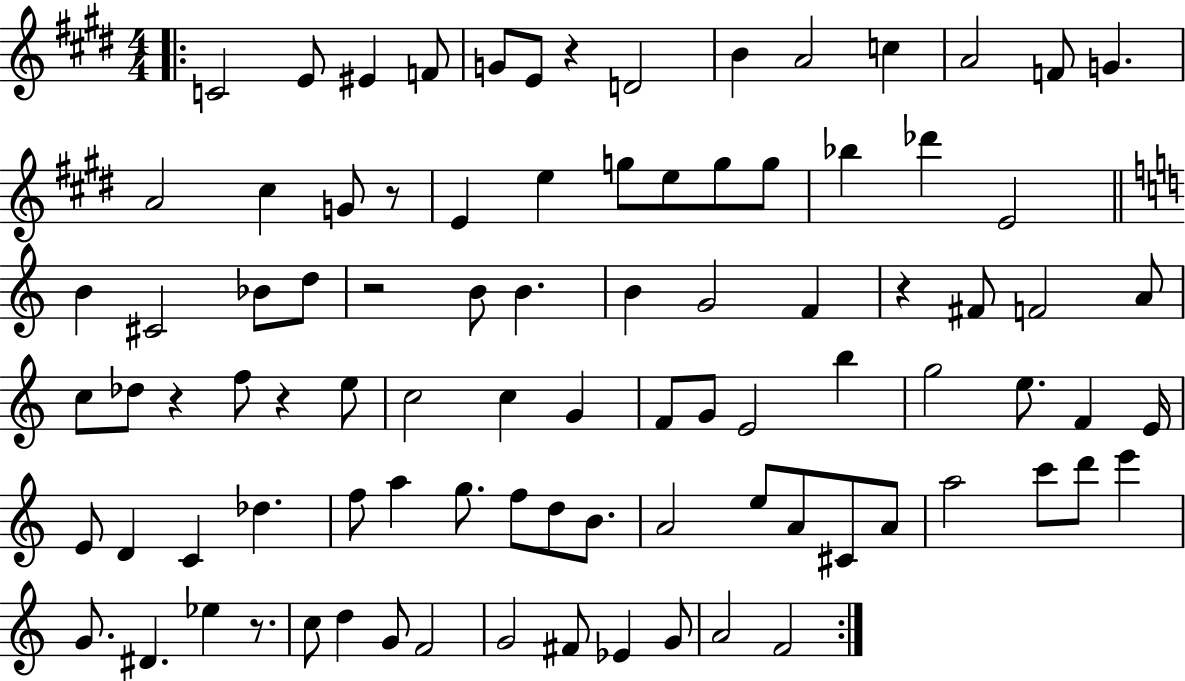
C4/h E4/e E#4/q F4/e G4/e E4/e R/q D4/h B4/q A4/h C5/q A4/h F4/e G4/q. A4/h C#5/q G4/e R/e E4/q E5/q G5/e E5/e G5/e G5/e Bb5/q Db6/q E4/h B4/q C#4/h Bb4/e D5/e R/h B4/e B4/q. B4/q G4/h F4/q R/q F#4/e F4/h A4/e C5/e Db5/e R/q F5/e R/q E5/e C5/h C5/q G4/q F4/e G4/e E4/h B5/q G5/h E5/e. F4/q E4/s E4/e D4/q C4/q Db5/q. F5/e A5/q G5/e. F5/e D5/e B4/e. A4/h E5/e A4/e C#4/e A4/e A5/h C6/e D6/e E6/q G4/e. D#4/q. Eb5/q R/e. C5/e D5/q G4/e F4/h G4/h F#4/e Eb4/q G4/e A4/h F4/h